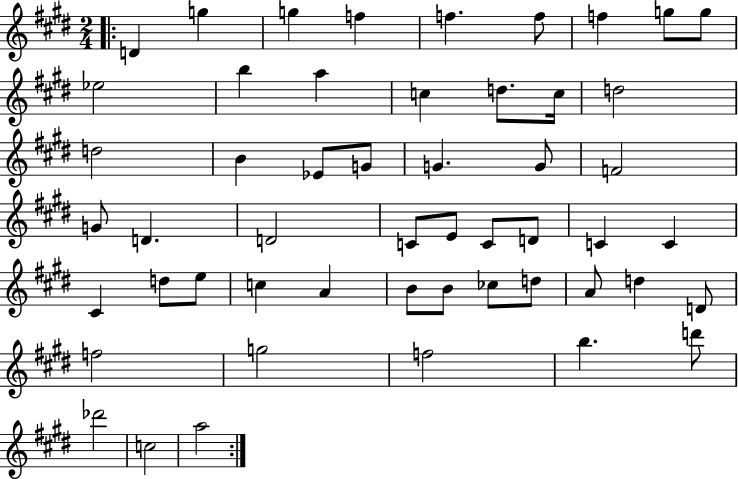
D4/q G5/q G5/q F5/q F5/q. F5/e F5/q G5/e G5/e Eb5/h B5/q A5/q C5/q D5/e. C5/s D5/h D5/h B4/q Eb4/e G4/e G4/q. G4/e F4/h G4/e D4/q. D4/h C4/e E4/e C4/e D4/e C4/q C4/q C#4/q D5/e E5/e C5/q A4/q B4/e B4/e Cb5/e D5/e A4/e D5/q D4/e F5/h G5/h F5/h B5/q. D6/e Db6/h C5/h A5/h